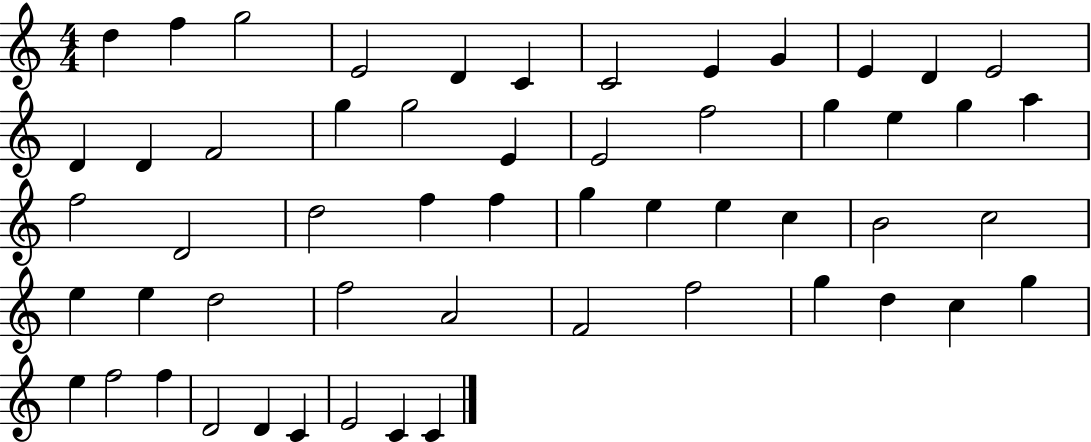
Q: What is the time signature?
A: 4/4